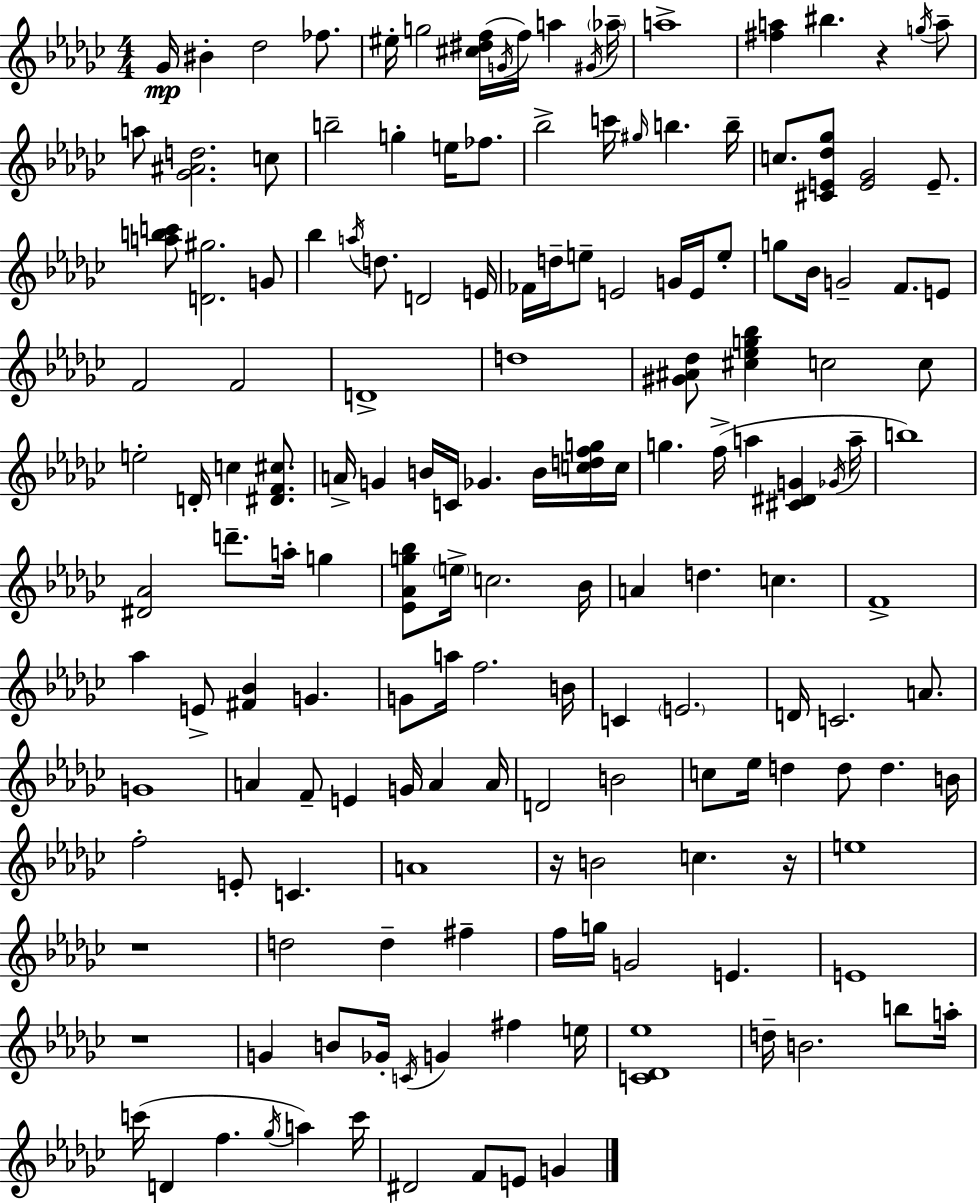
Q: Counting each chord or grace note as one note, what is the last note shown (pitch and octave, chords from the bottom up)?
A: G4